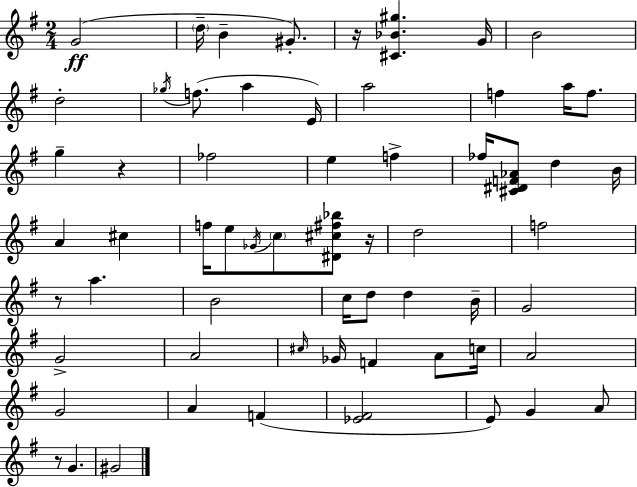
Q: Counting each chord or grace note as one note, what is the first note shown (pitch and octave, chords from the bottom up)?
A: G4